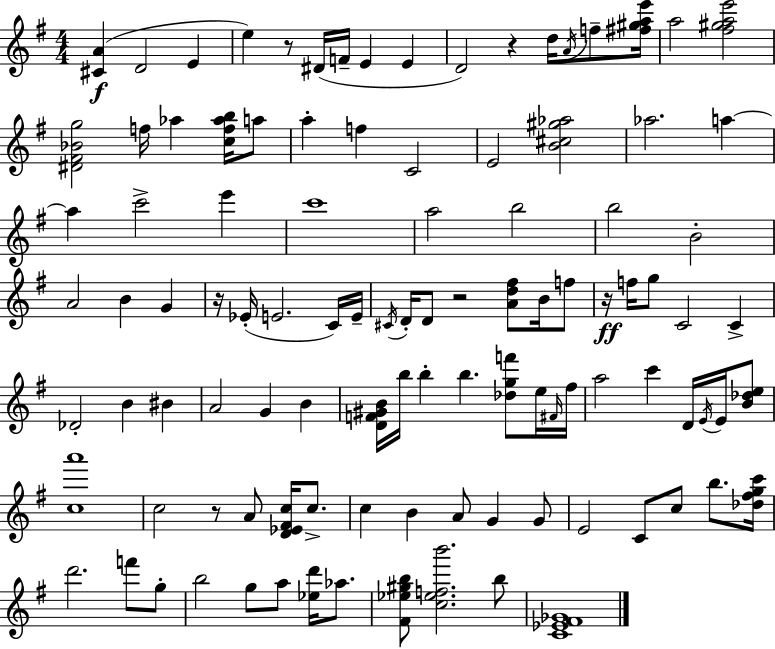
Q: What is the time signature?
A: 4/4